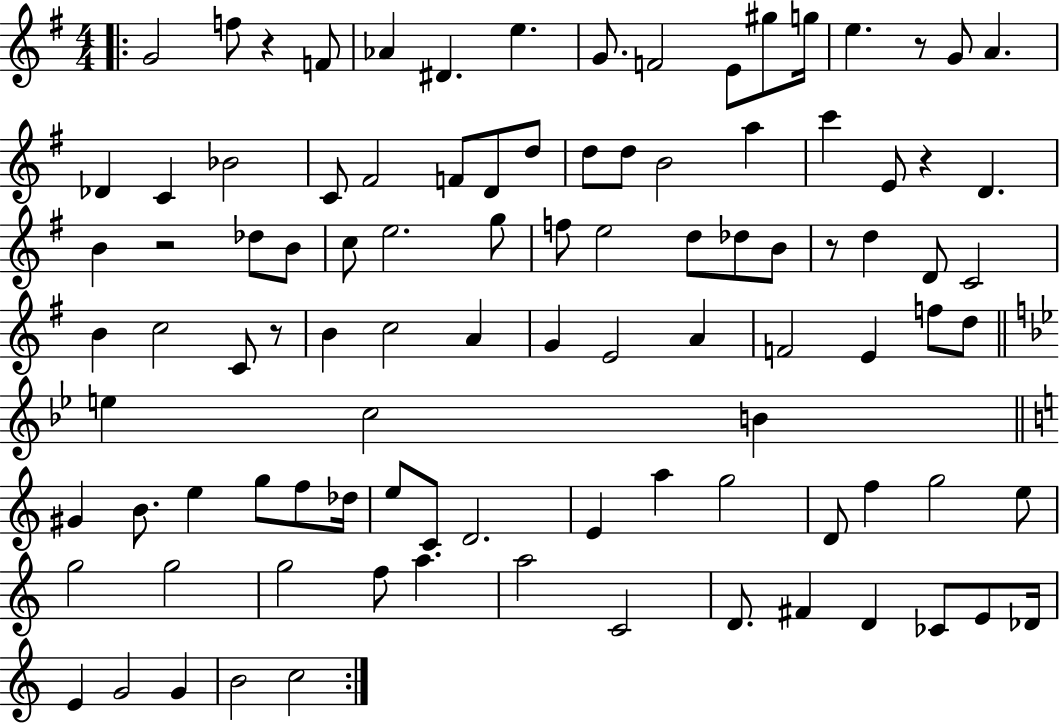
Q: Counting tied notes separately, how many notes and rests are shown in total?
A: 99